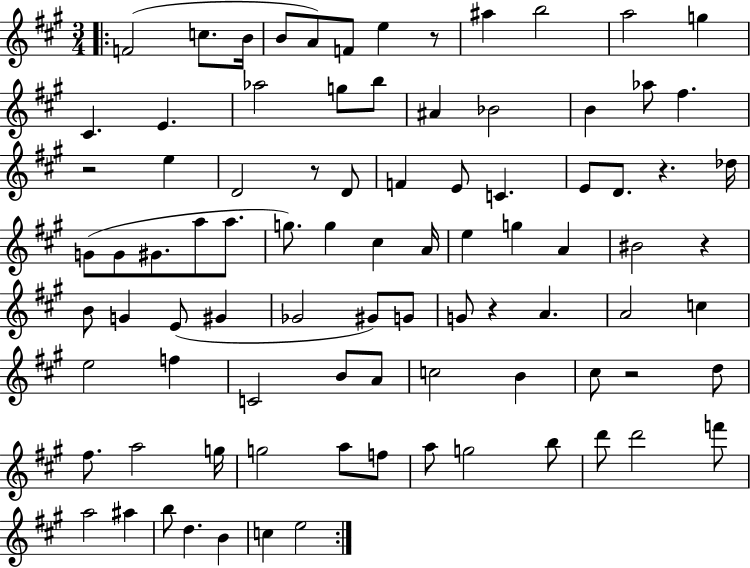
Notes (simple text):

F4/h C5/e. B4/s B4/e A4/e F4/e E5/q R/e A#5/q B5/h A5/h G5/q C#4/q. E4/q. Ab5/h G5/e B5/e A#4/q Bb4/h B4/q Ab5/e F#5/q. R/h E5/q D4/h R/e D4/e F4/q E4/e C4/q. E4/e D4/e. R/q. Db5/s G4/e G4/e G#4/e. A5/e A5/e. G5/e. G5/q C#5/q A4/s E5/q G5/q A4/q B#4/h R/q B4/e G4/q E4/e G#4/q Gb4/h G#4/e G4/e G4/e R/q A4/q. A4/h C5/q E5/h F5/q C4/h B4/e A4/e C5/h B4/q C#5/e R/h D5/e F#5/e. A5/h G5/s G5/h A5/e F5/e A5/e G5/h B5/e D6/e D6/h F6/e A5/h A#5/q B5/e D5/q. B4/q C5/q E5/h